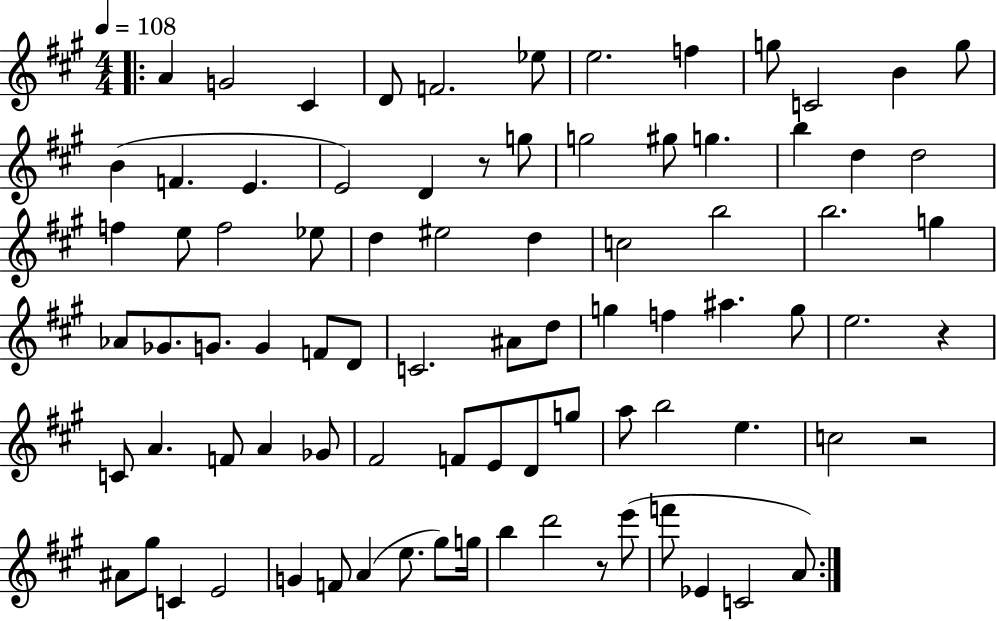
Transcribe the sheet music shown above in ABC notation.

X:1
T:
M:4/4
L:1/8
Q:1/4=108
K:A
|: A2 =G4 C2 | D =F6 _e | e6 =f2 | =g =C4 B2 =g |
(B2 =F3 E3 | E4) D2 z =g | =g4 ^g =g3 | b2 d2 d4 |
=f2 e =f4 _e | d2 ^e4 d2 | =c4 b4 | b6 =g2 |
_A _G3/2 =G3/2 =G2 =F D | =C6 ^A d | =g2 =f2 ^a3 =g | e6 z2 |
=C A3 =F A2 _G | F4 =F E D =g | a b4 e3 | =c4 z4 |
^A g =C2 E4 | =G2 =F (A2 e3/2 ^g) =g/2 | b2 d'4 z (e' | =f' _E2 =C4 A) :|